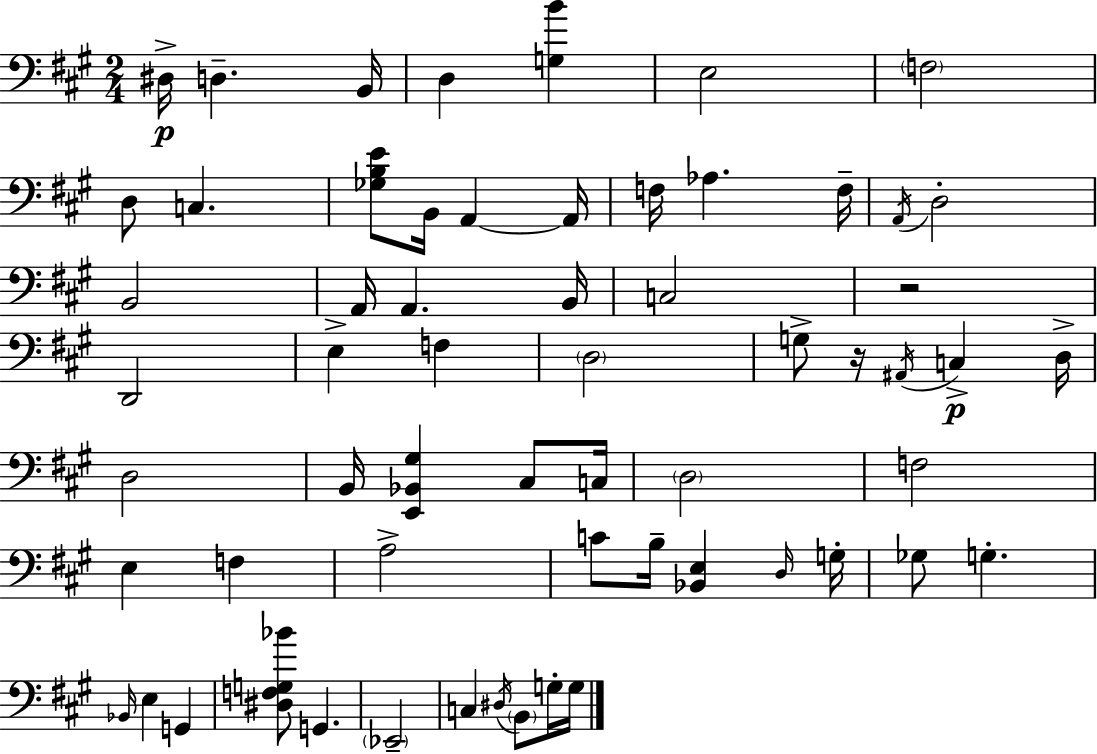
{
  \clef bass
  \numericTimeSignature
  \time 2/4
  \key a \major
  dis16->\p d4.-- b,16 | d4 <g b'>4 | e2 | \parenthesize f2 | \break d8 c4. | <ges b e'>8 b,16 a,4~ a,16 | f16 aes4. f16-- | \acciaccatura { a,16 } d2-. | \break b,2 | a,16 a,4. b,16 | c2 | r2 | \break d,2 | e4-> f4 | \parenthesize d2 | g8-> r16 \acciaccatura { ais,16 }\p c4-> d16-> | \break d2 | b,16 <e, bes, gis>4 cis8 c16 | \parenthesize d2 | f2 | \break e4 f4 | a2-> | c'8 b16-- <bes, e>4 \grace { d16 } g16-. | ges8 g4.-. | \break \grace { bes,16 } e4 g,4 | <dis f g bes'>8 g,4. | \parenthesize ees,2-- | c4 \acciaccatura { dis16 } \parenthesize b,8 g16-. g16 | \break \bar "|."
}